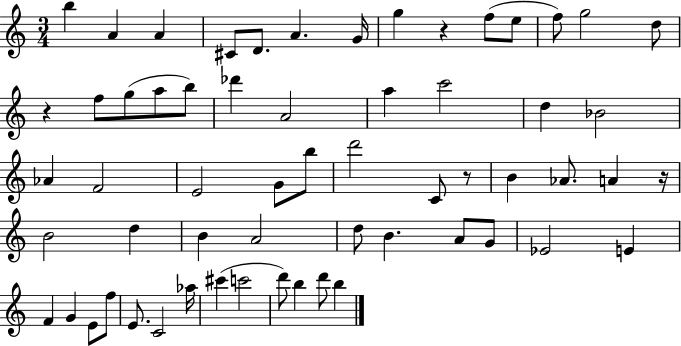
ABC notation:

X:1
T:
M:3/4
L:1/8
K:C
b2 A2 A2 | ^C D3/2 A3 G/2 | g2 z2 (f e | f) g4 d |
z2 f (g a b) | _d'2 A4 | a2 c'4 | d2 _B4 |
_A2 F4 | E4 G b | d'4 C z | B2 _A3/2 =A2 z/2 |
B4 d2 | B2 A4 | d B3 A G | _E4 =E2 |
F2 G2 E f | E3/2 C4 _a/2 | (^c'2 =c'4 | d') b2 d' b2 |]